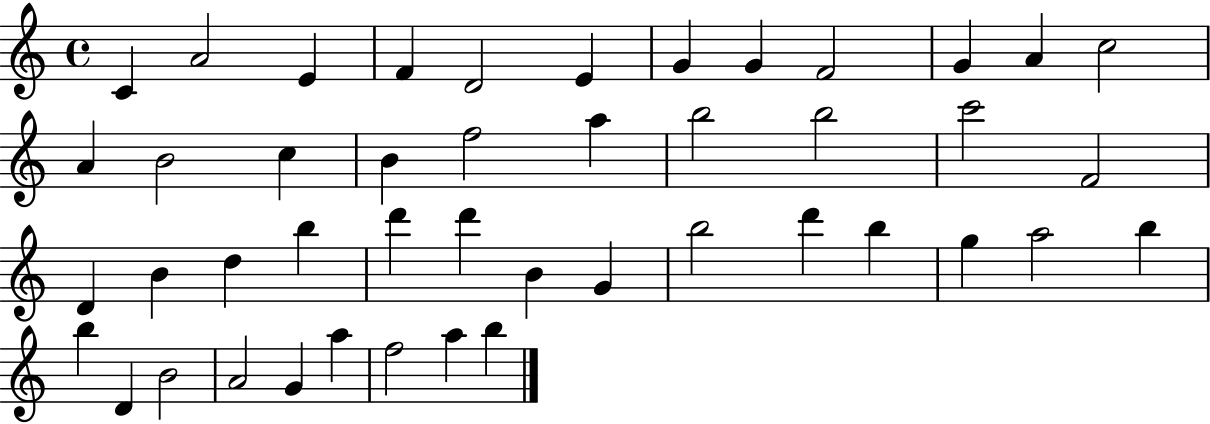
{
  \clef treble
  \time 4/4
  \defaultTimeSignature
  \key c \major
  c'4 a'2 e'4 | f'4 d'2 e'4 | g'4 g'4 f'2 | g'4 a'4 c''2 | \break a'4 b'2 c''4 | b'4 f''2 a''4 | b''2 b''2 | c'''2 f'2 | \break d'4 b'4 d''4 b''4 | d'''4 d'''4 b'4 g'4 | b''2 d'''4 b''4 | g''4 a''2 b''4 | \break b''4 d'4 b'2 | a'2 g'4 a''4 | f''2 a''4 b''4 | \bar "|."
}